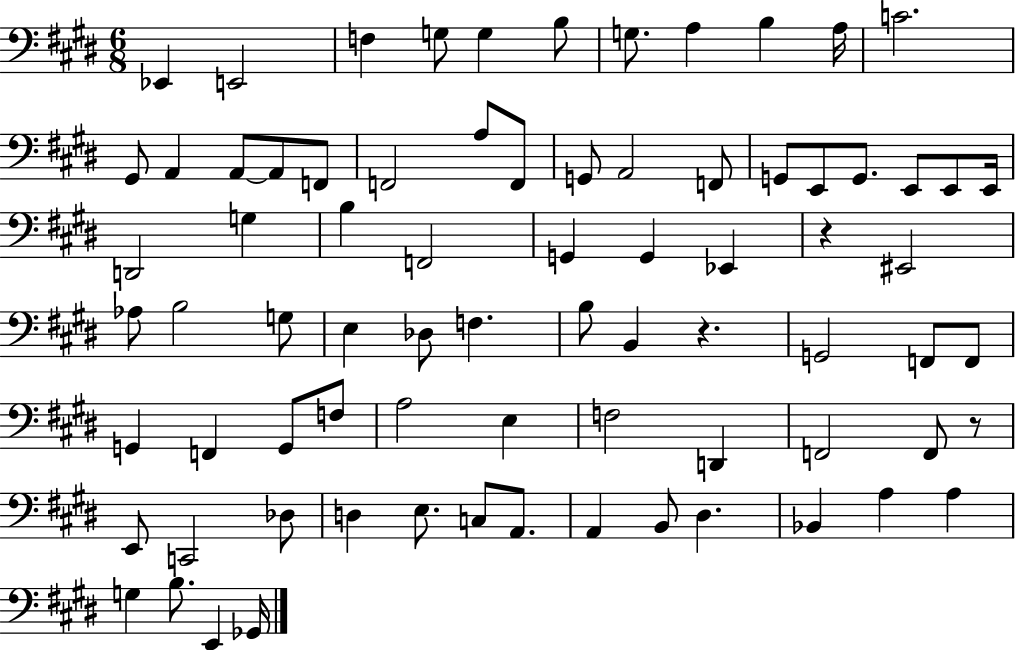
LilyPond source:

{
  \clef bass
  \numericTimeSignature
  \time 6/8
  \key e \major
  ees,4 e,2 | f4 g8 g4 b8 | g8. a4 b4 a16 | c'2. | \break gis,8 a,4 a,8~ a,8 f,8 | f,2 a8 f,8 | g,8 a,2 f,8 | g,8 e,8 g,8. e,8 e,8 e,16 | \break d,2 g4 | b4 f,2 | g,4 g,4 ees,4 | r4 eis,2 | \break aes8 b2 g8 | e4 des8 f4. | b8 b,4 r4. | g,2 f,8 f,8 | \break g,4 f,4 g,8 f8 | a2 e4 | f2 d,4 | f,2 f,8 r8 | \break e,8 c,2 des8 | d4 e8. c8 a,8. | a,4 b,8 dis4. | bes,4 a4 a4 | \break g4 b8. e,4 ges,16 | \bar "|."
}